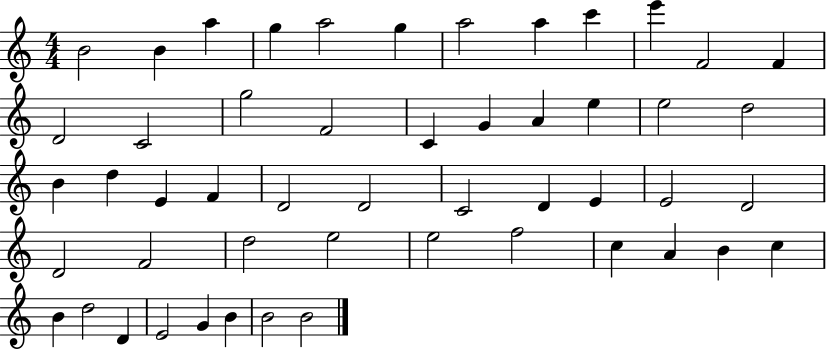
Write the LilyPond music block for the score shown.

{
  \clef treble
  \numericTimeSignature
  \time 4/4
  \key c \major
  b'2 b'4 a''4 | g''4 a''2 g''4 | a''2 a''4 c'''4 | e'''4 f'2 f'4 | \break d'2 c'2 | g''2 f'2 | c'4 g'4 a'4 e''4 | e''2 d''2 | \break b'4 d''4 e'4 f'4 | d'2 d'2 | c'2 d'4 e'4 | e'2 d'2 | \break d'2 f'2 | d''2 e''2 | e''2 f''2 | c''4 a'4 b'4 c''4 | \break b'4 d''2 d'4 | e'2 g'4 b'4 | b'2 b'2 | \bar "|."
}